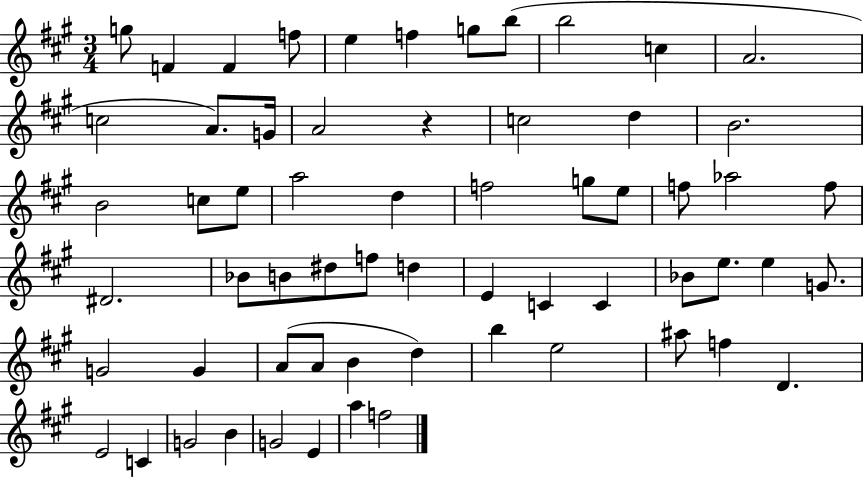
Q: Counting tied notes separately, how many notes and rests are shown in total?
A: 62